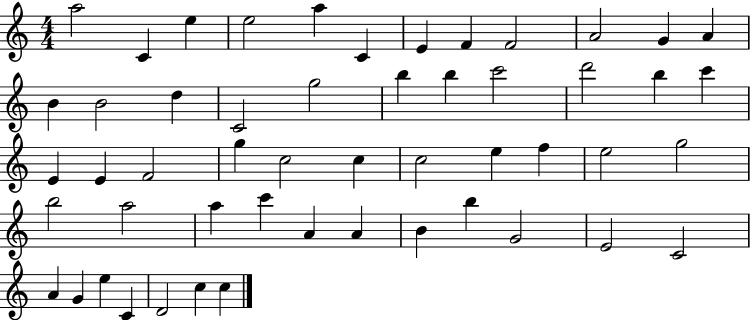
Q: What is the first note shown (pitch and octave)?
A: A5